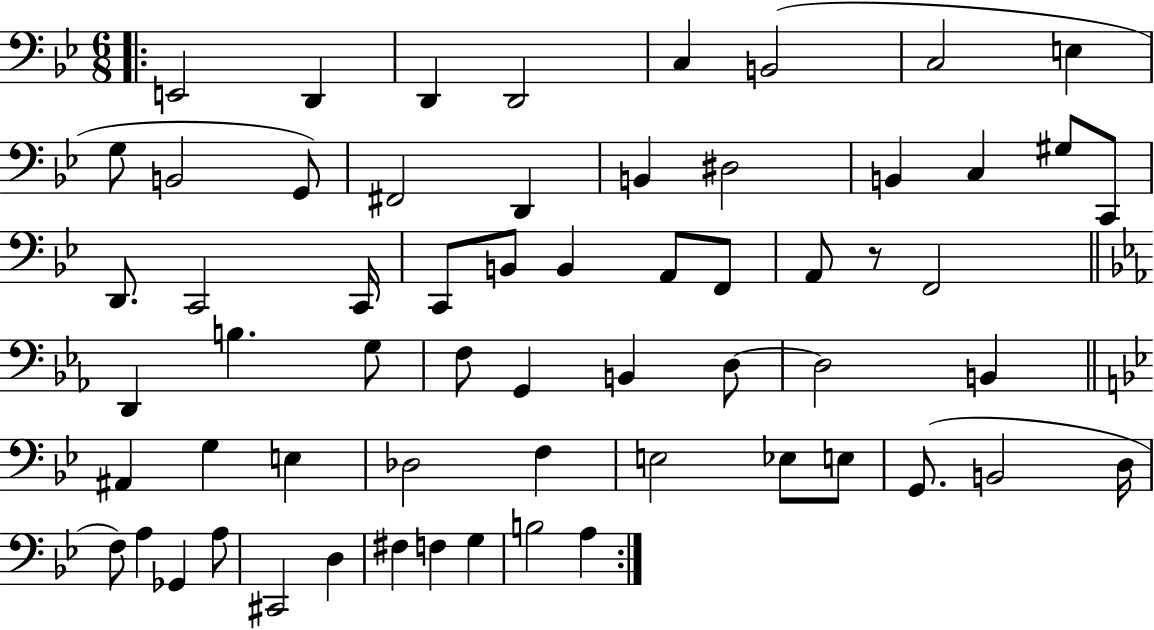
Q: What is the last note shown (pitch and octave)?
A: A3